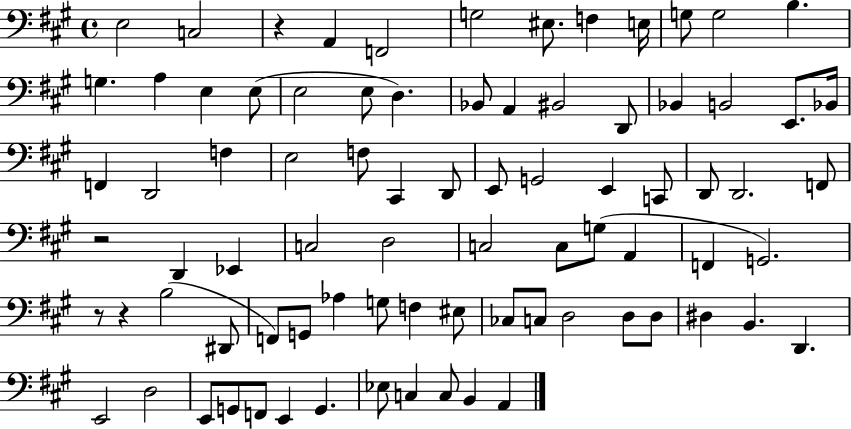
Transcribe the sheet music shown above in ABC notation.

X:1
T:
M:C
L:1/8
K:A clef=bass
E,4 =C,4 | z2 A,,2 =F,,4 | =G,4 ^E,3/2 =F,2 =E,/2 | =G, =G,4 B,3 |
=G,3 A,2 E,2 (E, | E,4 E, D,3) | _B,, A,,2 ^B,,4 D,, | _B,,2 =B,,4 E,,3/2 _B,,/2 |
=F,,2 D,,4 =F,2 | E,4 =F, C,,2 D,, | E,, =G,,4 E,,2 =C,, | D,, D,,6 =F,, |
z4 D,,2 _E,,2 | =C,4 D,4 | =C,4 =C, (=G, A,,2 | =F,,2 =G,,6) |
z z2 (B,4 ^D,, | =F,,) =G,, _A,2 =G, =F,2 ^E, | _C, =C, D,4 D, D, | ^D,2 B,,3 =D,,3 |
E,,4 D,4 | E,, =G,, =F,, E,,2 =G,,3 | _E, =C,2 =C, B,,2 A,,2 |]